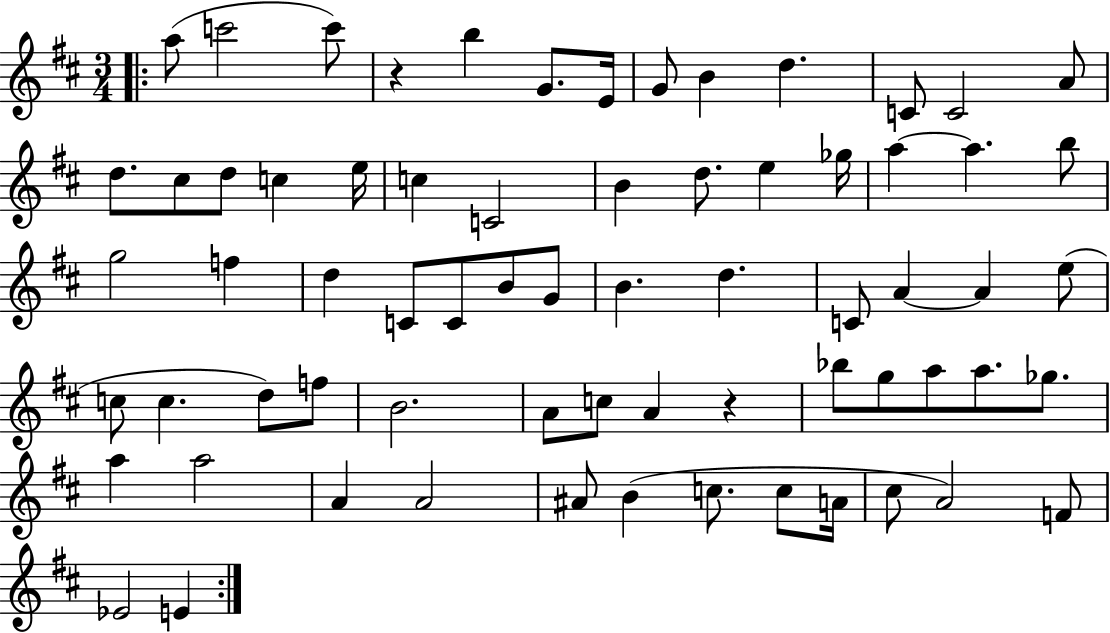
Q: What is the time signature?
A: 3/4